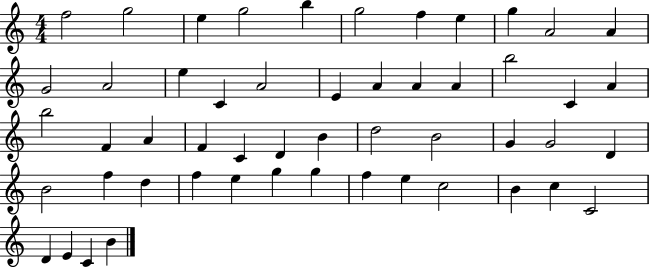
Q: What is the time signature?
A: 4/4